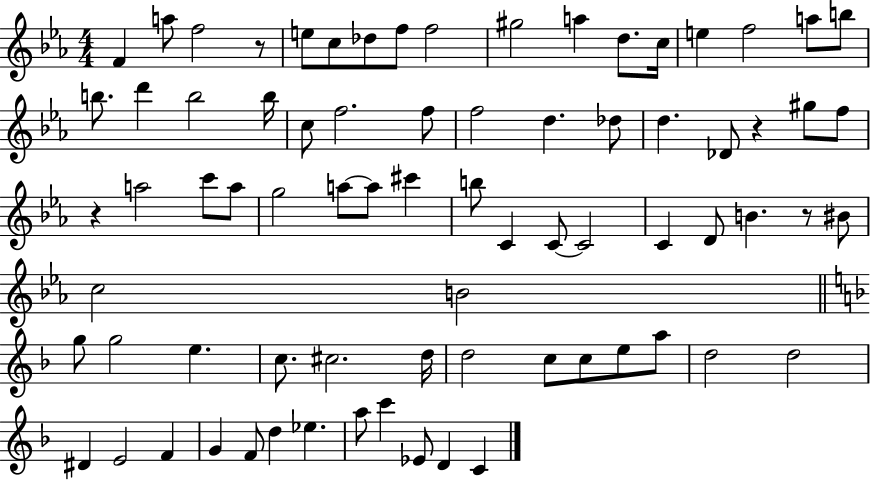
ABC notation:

X:1
T:
M:4/4
L:1/8
K:Eb
F2 =a f4 z | =e c _d f f4 | ^g4 =a2 d3/2 c/2 | =e2 f4 =a =b |
=b3/2 d'2 =b4 =b/2 | c f6 f | f4 d3 _d | d3 _D z2 ^g f |
z2 =a4 c' =a | g4 =a- =a ^c'2 | =b C2 C- C4 | C2 D =B3 z ^B |
c4 =B4 ||
K:F
g g4 e3 | c3/2 ^c6 d/2 | d4 c c e a | d4 d4 |
^D2 E4 F2 | G2 F d2 _e3 | a c'2 _E D2 C2 |]